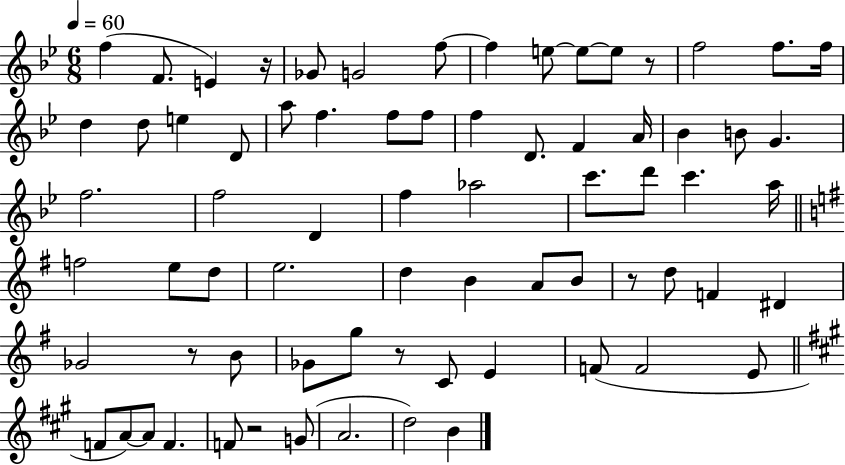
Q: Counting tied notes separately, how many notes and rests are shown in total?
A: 72